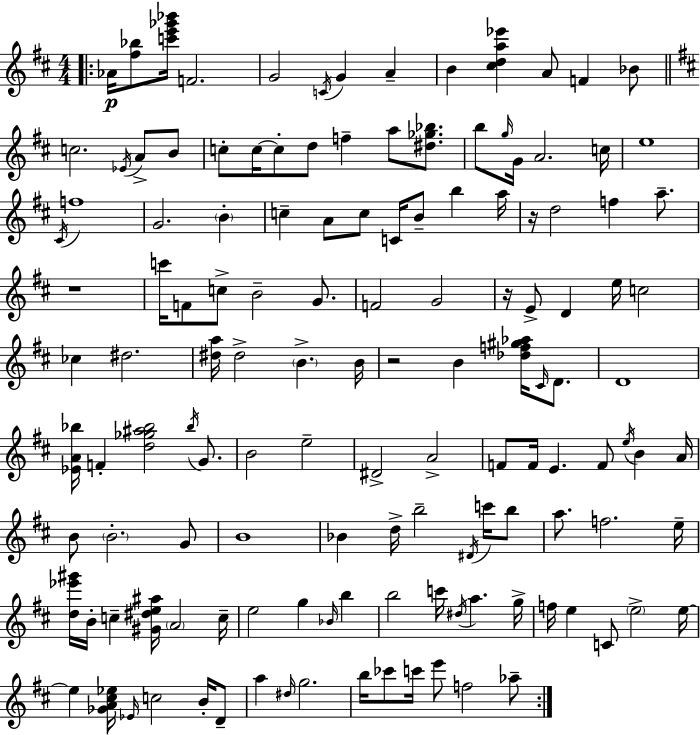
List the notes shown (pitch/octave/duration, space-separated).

Ab4/s [F#5,Bb5]/e [C6,E6,Gb6,Bb6]/s F4/h. G4/h {C4/s} G4/q A4/q B4/q [C#5,D5,A5,Eb6]/q A4/e F4/q Bb4/e C5/h. {Eb4/s} A4/e B4/e C5/e C5/s C5/e D5/e F5/q A5/e [D#5,Gb5,Bb5]/e. B5/e {G5/s} G4/s A4/h. C5/s E5/w {C#4/s} F5/w G4/h. B4/q C5/q A4/e C5/e C4/s B4/e B5/q A5/s R/s D5/h F5/q A5/e. R/w C6/s F4/e C5/e B4/h G4/e. F4/h G4/h R/s E4/e D4/q E5/s C5/h Cb5/q D#5/h. [D#5,A5]/s D#5/h B4/q. B4/s R/h B4/q [Db5,F5,G#5,Ab5]/s {C#4/s} D4/e. D4/w [Eb4,A4,Bb5]/s F4/q [D5,Gb5,A#5,Bb5]/h {Bb5/s} G4/e. B4/h E5/h D#4/h A4/h F4/e F4/s E4/q. F4/e {E5/s} B4/q A4/s B4/e B4/h. G4/e B4/w Bb4/q D5/s B5/h {D#4/s} C6/s B5/e A5/e. F5/h. E5/s [D5,Eb6,G#6]/s B4/s C5/q [G#4,D#5,E5,A#5]/s A4/h C5/s E5/h G5/q {Bb4/s} B5/q B5/h C6/s {D#5/s} A5/q. G5/s F5/s E5/q C4/e E5/h E5/s E5/q [Gb4,A4,C#5,Eb5]/s {Eb4/s} C5/h B4/s D4/e A5/q {D#5/s} G5/h. B5/s Cb6/e C6/s E6/e F5/h Ab5/e